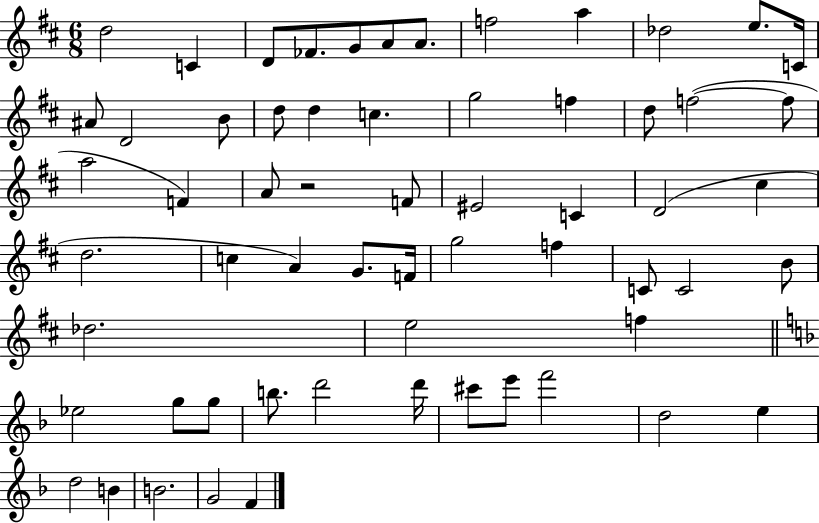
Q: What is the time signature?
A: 6/8